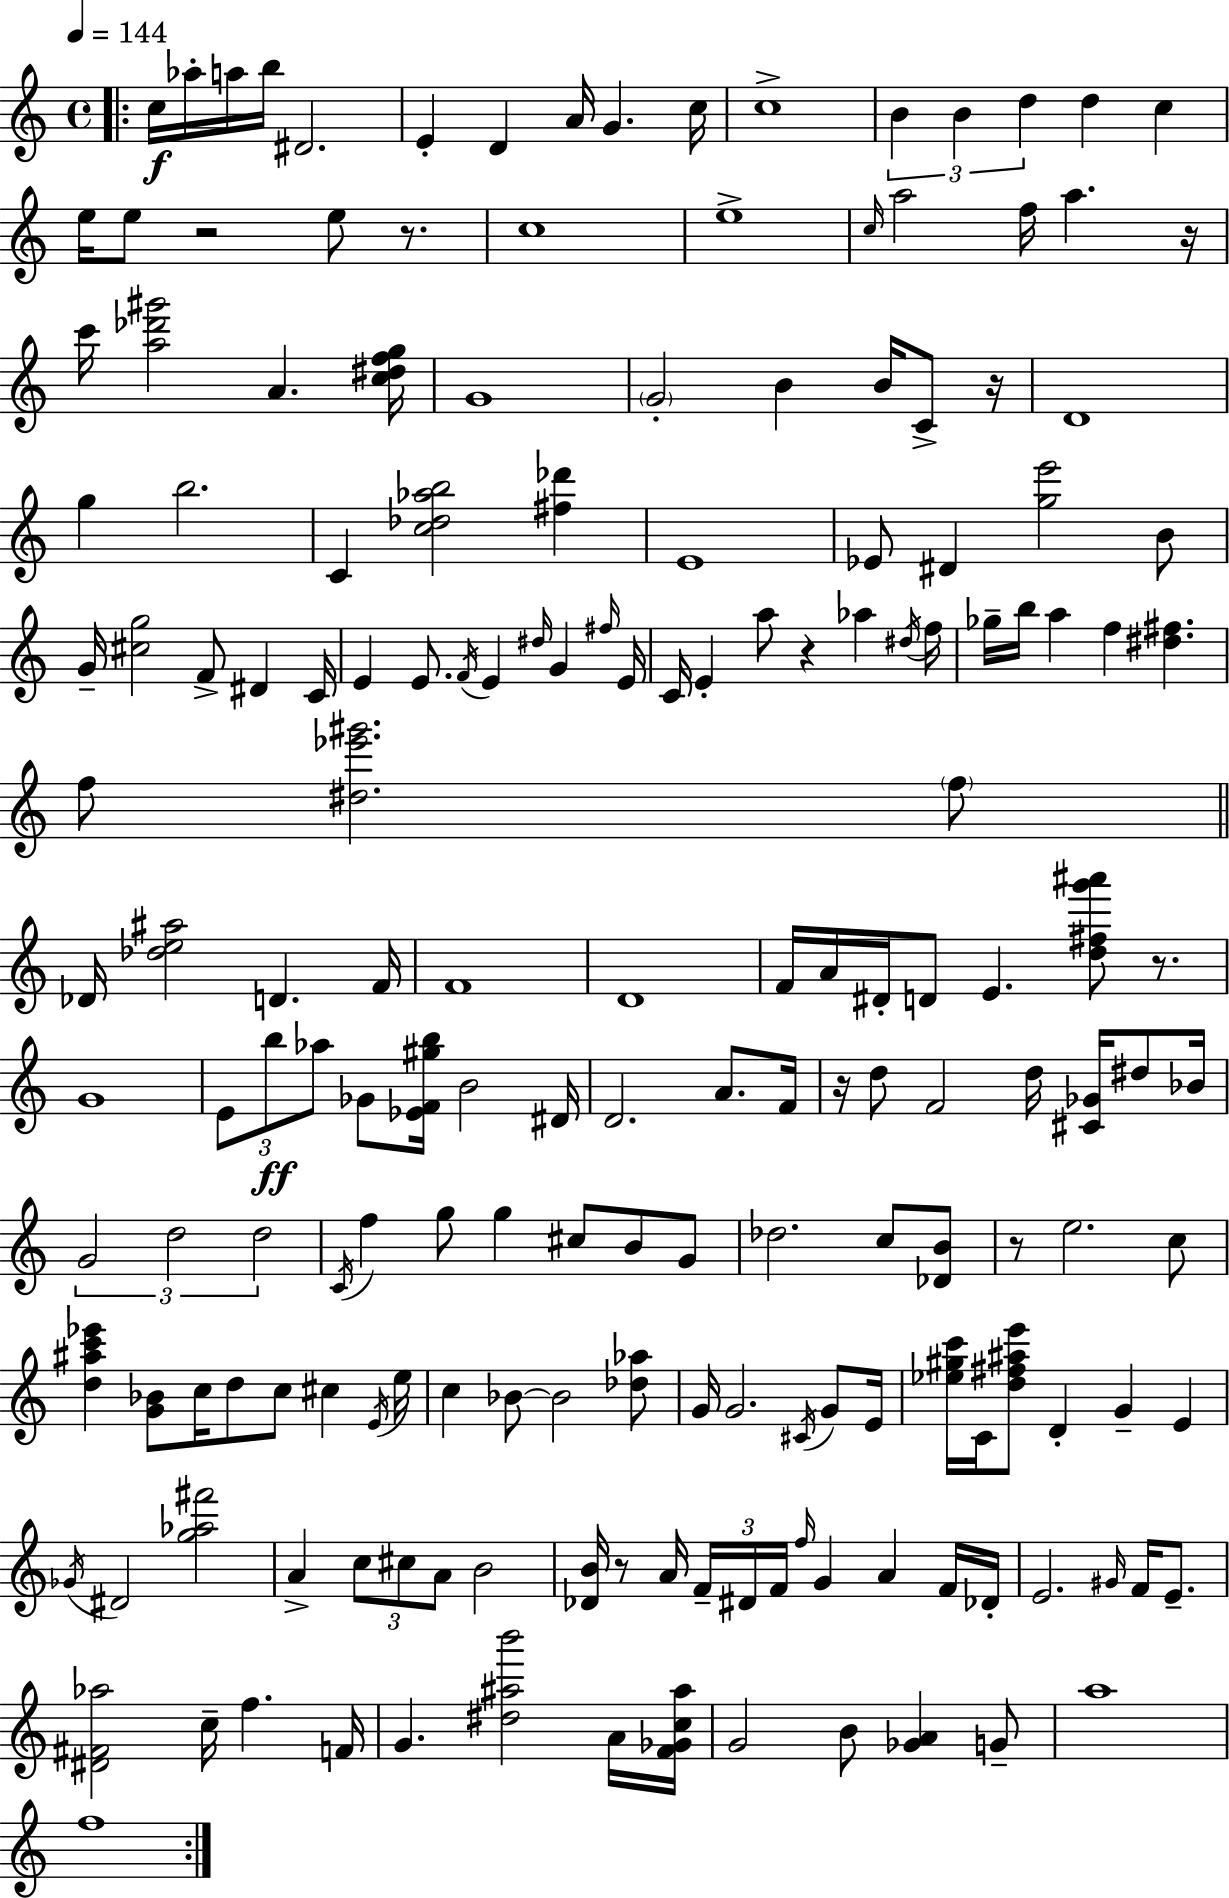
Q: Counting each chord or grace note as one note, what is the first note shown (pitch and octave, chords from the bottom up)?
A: C5